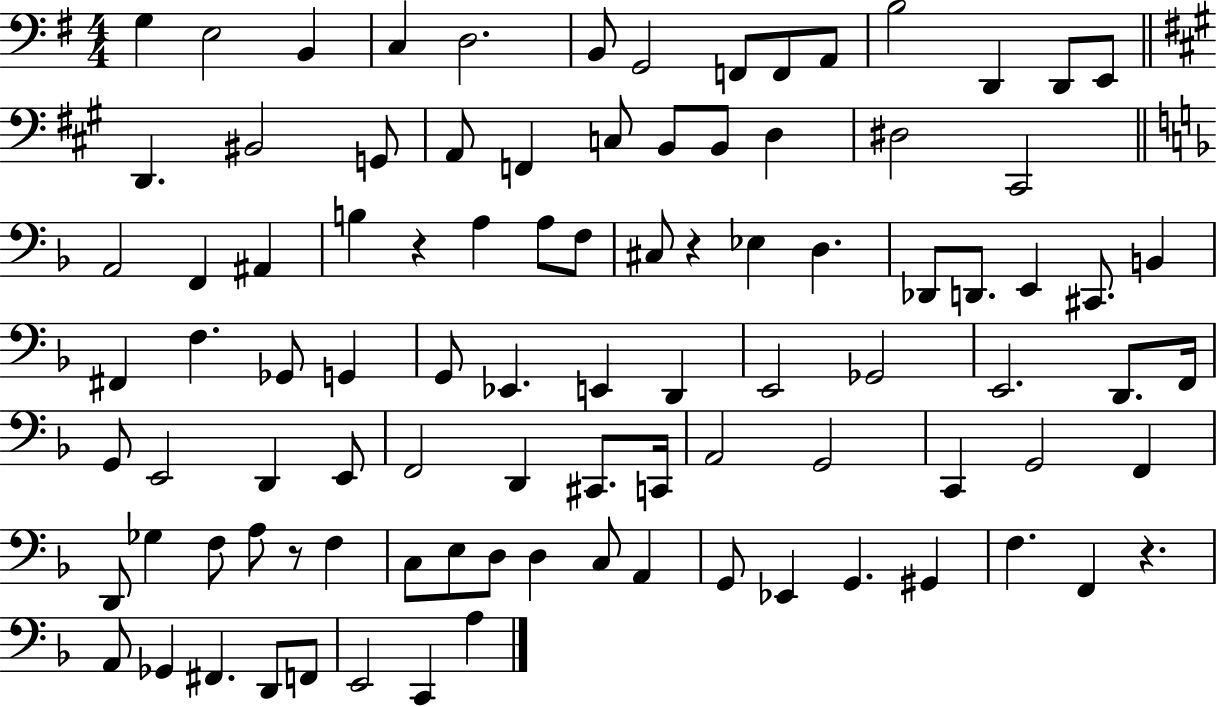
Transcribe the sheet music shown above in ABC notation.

X:1
T:
M:4/4
L:1/8
K:G clef=bass
G,2 E,4 B,,2 | C,2 D,6 | B,, G,,4 =F,, =F,, A,, | B,4 D,,2 D,, E,, ||
K:A clef=bass
D,,3 ^B,,4 =G,, | A,, =F,,2 =C, B,, B,, D,2 | ^D,4 C,,4 ||
K:F clef=bass
A,,4 F,,2 ^A,,2 | =B,2 z2 A,2 A, F, | ^C, z2 _E,2 D,3 | _D,, =D,,3/2 E,,2 ^C,,3/2 =B,,2 |
^F,,2 =F,3 _G,, =G,,2 | G,, _E,,3 =E,,2 D,,2 | E,,4 _G,,4 | E,,6 D,,3/2 F,,/2 |
G,, E,,4 D,,2 E,, | F,,4 D,,2 ^C,,3/2 =C,,/2 | A,,4 G,,4 | C,,2 G,,4 F,,2 |
D,, _G,2 F, A, z F,2 | C, E, D, D,2 C, A,,2 | G,, _E,,2 G,,3 ^G,,2 | F,3 F,,2 z3 |
A,, _G,,2 ^F,,3 D,, =F,, | E,,4 C,,2 A,2 |]